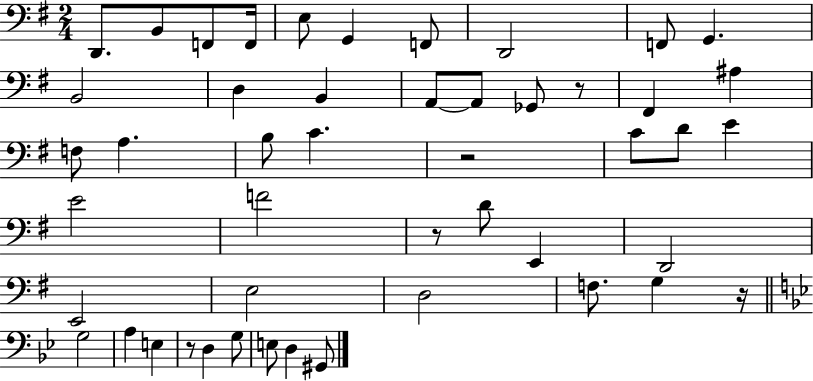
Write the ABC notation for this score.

X:1
T:
M:2/4
L:1/8
K:G clef=bass
D,,3/2 B,, =F,, =F,,/2 | E, G,,2 =F,, | D,,4 | =F,, G,,3 |
B,,4 | D,2 B,,2 | A,,- A,, _G,, z | F,,2 ^A,2 |
=F, A,3 | B, C3 | z4 | C D E2 |
E4 | =F4 | z D E,,2 | D,,4 |
E,,4 | E,4 | D,4 | =F,3/2 G,2 z/2 ||
K:Gm clef=bass
G,4 | A,2 =E,2 | z D,2 G, | =E, D,2 ^G,, |]